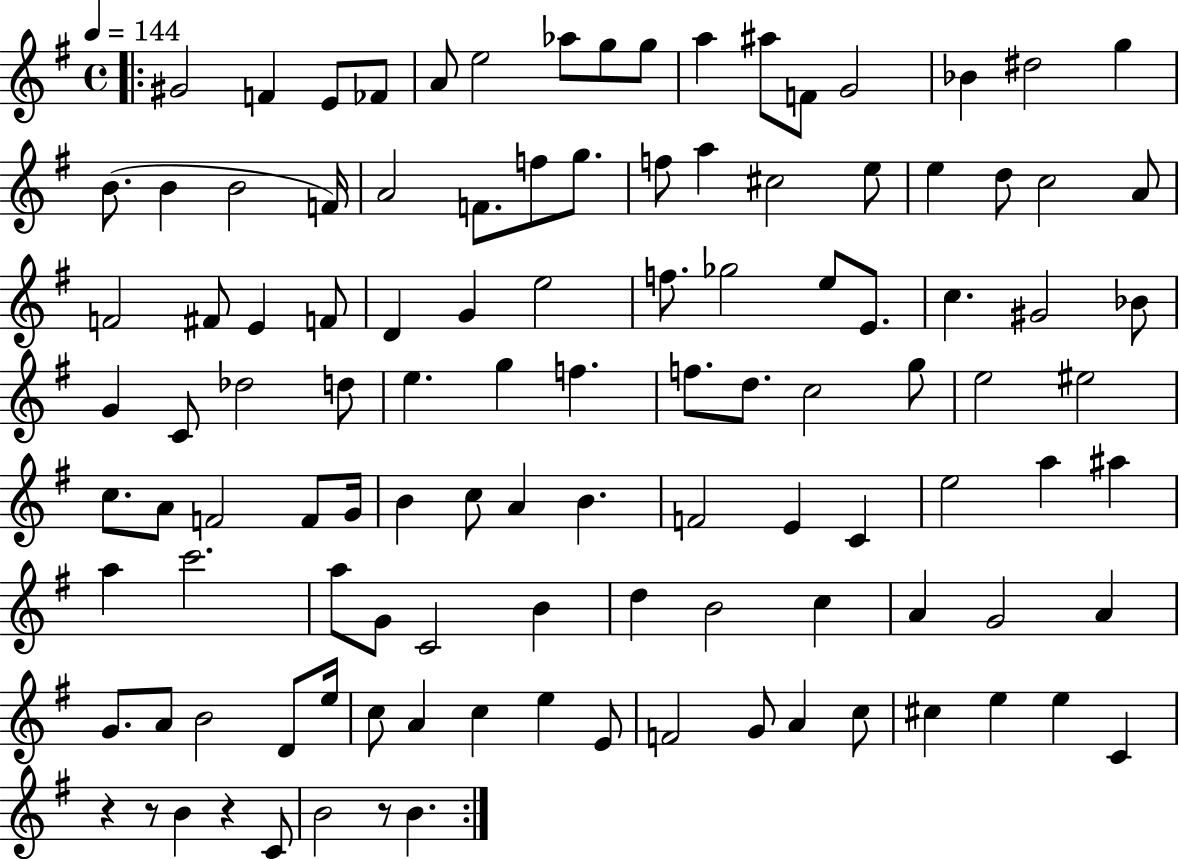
{
  \clef treble
  \time 4/4
  \defaultTimeSignature
  \key g \major
  \tempo 4 = 144
  \repeat volta 2 { \bar ".|:" gis'2 f'4 e'8 fes'8 | a'8 e''2 aes''8 g''8 g''8 | a''4 ais''8 f'8 g'2 | bes'4 dis''2 g''4 | \break b'8.( b'4 b'2 f'16) | a'2 f'8. f''8 g''8. | f''8 a''4 cis''2 e''8 | e''4 d''8 c''2 a'8 | \break f'2 fis'8 e'4 f'8 | d'4 g'4 e''2 | f''8. ges''2 e''8 e'8. | c''4. gis'2 bes'8 | \break g'4 c'8 des''2 d''8 | e''4. g''4 f''4. | f''8. d''8. c''2 g''8 | e''2 eis''2 | \break c''8. a'8 f'2 f'8 g'16 | b'4 c''8 a'4 b'4. | f'2 e'4 c'4 | e''2 a''4 ais''4 | \break a''4 c'''2. | a''8 g'8 c'2 b'4 | d''4 b'2 c''4 | a'4 g'2 a'4 | \break g'8. a'8 b'2 d'8 e''16 | c''8 a'4 c''4 e''4 e'8 | f'2 g'8 a'4 c''8 | cis''4 e''4 e''4 c'4 | \break r4 r8 b'4 r4 c'8 | b'2 r8 b'4. | }
}